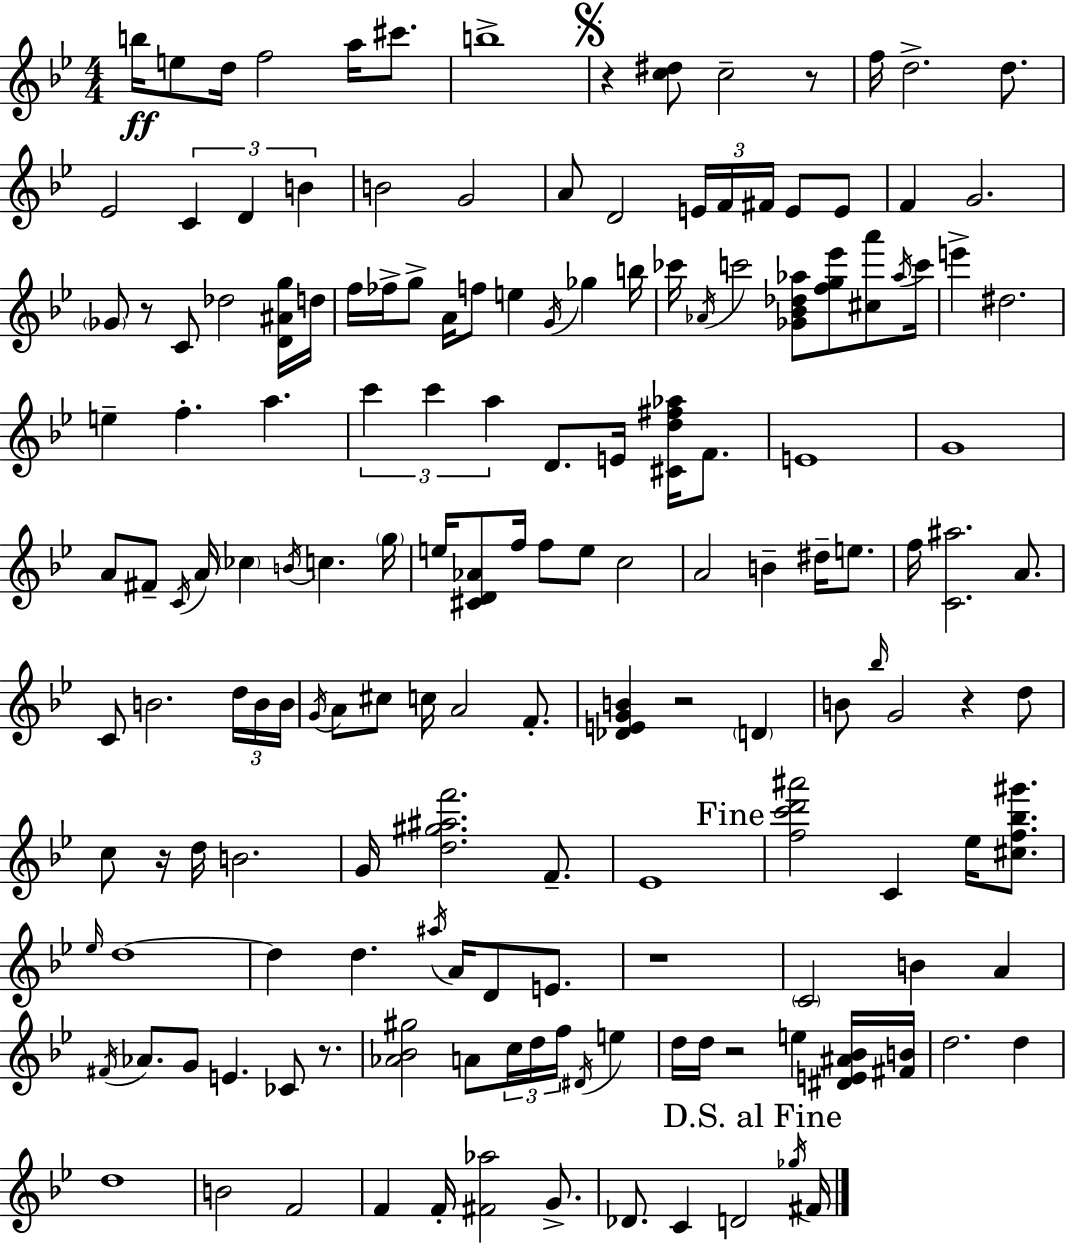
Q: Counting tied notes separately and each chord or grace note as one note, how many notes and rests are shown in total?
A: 163